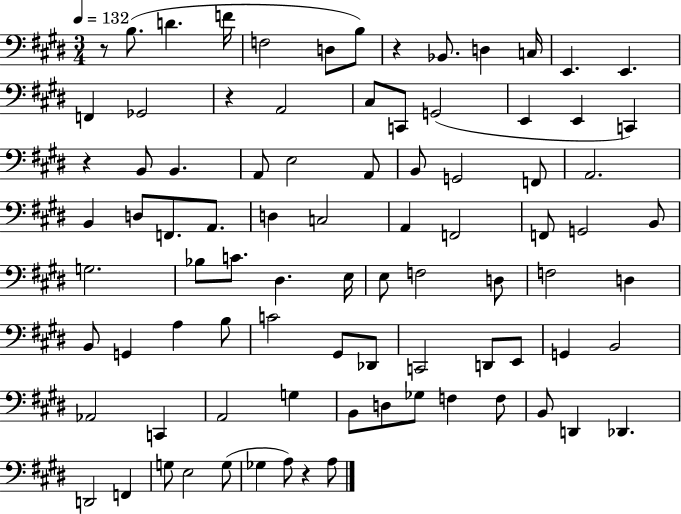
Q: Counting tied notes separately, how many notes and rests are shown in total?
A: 87